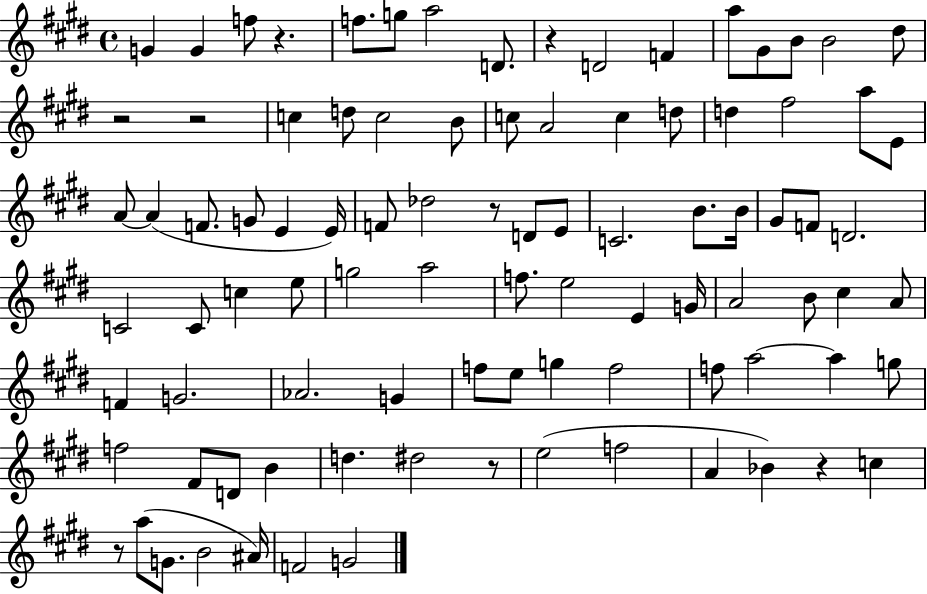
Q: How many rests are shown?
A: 8